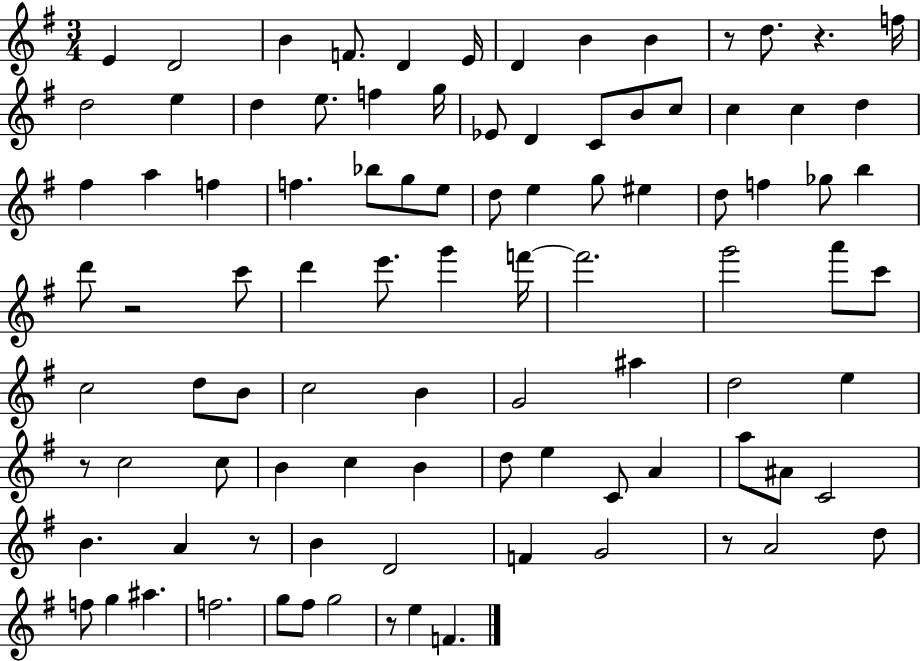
E4/q D4/h B4/q F4/e. D4/q E4/s D4/q B4/q B4/q R/e D5/e. R/q. F5/s D5/h E5/q D5/q E5/e. F5/q G5/s Eb4/e D4/q C4/e B4/e C5/e C5/q C5/q D5/q F#5/q A5/q F5/q F5/q. Bb5/e G5/e E5/e D5/e E5/q G5/e E#5/q D5/e F5/q Gb5/e B5/q D6/e R/h C6/e D6/q E6/e. G6/q F6/s F6/h. G6/h A6/e C6/e C5/h D5/e B4/e C5/h B4/q G4/h A#5/q D5/h E5/q R/e C5/h C5/e B4/q C5/q B4/q D5/e E5/q C4/e A4/q A5/e A#4/e C4/h B4/q. A4/q R/e B4/q D4/h F4/q G4/h R/e A4/h D5/e F5/e G5/q A#5/q. F5/h. G5/e F#5/e G5/h R/e E5/q F4/q.